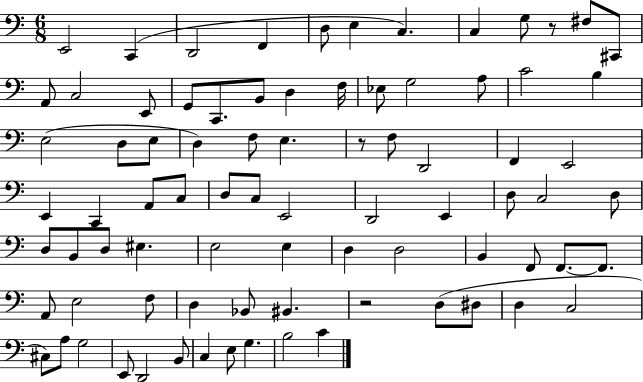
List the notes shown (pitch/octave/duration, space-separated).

E2/h C2/q D2/h F2/q D3/e E3/q C3/q. C3/q G3/e R/e F#3/e C#2/e A2/e C3/h E2/e G2/e C2/e. B2/e D3/q F3/s Eb3/e G3/h A3/e C4/h B3/q E3/h D3/e E3/e D3/q F3/e E3/q. R/e F3/e D2/h F2/q E2/h E2/q C2/q A2/e C3/e D3/e C3/e E2/h D2/h E2/q D3/e C3/h D3/e D3/e B2/e D3/e E#3/q. E3/h E3/q D3/q D3/h B2/q F2/e F2/e. F2/e. A2/e E3/h F3/e D3/q Bb2/e B#2/q. R/h D3/e D#3/e D3/q C3/h C#3/e A3/e G3/h E2/e D2/h B2/e C3/q E3/e G3/q. B3/h C4/q